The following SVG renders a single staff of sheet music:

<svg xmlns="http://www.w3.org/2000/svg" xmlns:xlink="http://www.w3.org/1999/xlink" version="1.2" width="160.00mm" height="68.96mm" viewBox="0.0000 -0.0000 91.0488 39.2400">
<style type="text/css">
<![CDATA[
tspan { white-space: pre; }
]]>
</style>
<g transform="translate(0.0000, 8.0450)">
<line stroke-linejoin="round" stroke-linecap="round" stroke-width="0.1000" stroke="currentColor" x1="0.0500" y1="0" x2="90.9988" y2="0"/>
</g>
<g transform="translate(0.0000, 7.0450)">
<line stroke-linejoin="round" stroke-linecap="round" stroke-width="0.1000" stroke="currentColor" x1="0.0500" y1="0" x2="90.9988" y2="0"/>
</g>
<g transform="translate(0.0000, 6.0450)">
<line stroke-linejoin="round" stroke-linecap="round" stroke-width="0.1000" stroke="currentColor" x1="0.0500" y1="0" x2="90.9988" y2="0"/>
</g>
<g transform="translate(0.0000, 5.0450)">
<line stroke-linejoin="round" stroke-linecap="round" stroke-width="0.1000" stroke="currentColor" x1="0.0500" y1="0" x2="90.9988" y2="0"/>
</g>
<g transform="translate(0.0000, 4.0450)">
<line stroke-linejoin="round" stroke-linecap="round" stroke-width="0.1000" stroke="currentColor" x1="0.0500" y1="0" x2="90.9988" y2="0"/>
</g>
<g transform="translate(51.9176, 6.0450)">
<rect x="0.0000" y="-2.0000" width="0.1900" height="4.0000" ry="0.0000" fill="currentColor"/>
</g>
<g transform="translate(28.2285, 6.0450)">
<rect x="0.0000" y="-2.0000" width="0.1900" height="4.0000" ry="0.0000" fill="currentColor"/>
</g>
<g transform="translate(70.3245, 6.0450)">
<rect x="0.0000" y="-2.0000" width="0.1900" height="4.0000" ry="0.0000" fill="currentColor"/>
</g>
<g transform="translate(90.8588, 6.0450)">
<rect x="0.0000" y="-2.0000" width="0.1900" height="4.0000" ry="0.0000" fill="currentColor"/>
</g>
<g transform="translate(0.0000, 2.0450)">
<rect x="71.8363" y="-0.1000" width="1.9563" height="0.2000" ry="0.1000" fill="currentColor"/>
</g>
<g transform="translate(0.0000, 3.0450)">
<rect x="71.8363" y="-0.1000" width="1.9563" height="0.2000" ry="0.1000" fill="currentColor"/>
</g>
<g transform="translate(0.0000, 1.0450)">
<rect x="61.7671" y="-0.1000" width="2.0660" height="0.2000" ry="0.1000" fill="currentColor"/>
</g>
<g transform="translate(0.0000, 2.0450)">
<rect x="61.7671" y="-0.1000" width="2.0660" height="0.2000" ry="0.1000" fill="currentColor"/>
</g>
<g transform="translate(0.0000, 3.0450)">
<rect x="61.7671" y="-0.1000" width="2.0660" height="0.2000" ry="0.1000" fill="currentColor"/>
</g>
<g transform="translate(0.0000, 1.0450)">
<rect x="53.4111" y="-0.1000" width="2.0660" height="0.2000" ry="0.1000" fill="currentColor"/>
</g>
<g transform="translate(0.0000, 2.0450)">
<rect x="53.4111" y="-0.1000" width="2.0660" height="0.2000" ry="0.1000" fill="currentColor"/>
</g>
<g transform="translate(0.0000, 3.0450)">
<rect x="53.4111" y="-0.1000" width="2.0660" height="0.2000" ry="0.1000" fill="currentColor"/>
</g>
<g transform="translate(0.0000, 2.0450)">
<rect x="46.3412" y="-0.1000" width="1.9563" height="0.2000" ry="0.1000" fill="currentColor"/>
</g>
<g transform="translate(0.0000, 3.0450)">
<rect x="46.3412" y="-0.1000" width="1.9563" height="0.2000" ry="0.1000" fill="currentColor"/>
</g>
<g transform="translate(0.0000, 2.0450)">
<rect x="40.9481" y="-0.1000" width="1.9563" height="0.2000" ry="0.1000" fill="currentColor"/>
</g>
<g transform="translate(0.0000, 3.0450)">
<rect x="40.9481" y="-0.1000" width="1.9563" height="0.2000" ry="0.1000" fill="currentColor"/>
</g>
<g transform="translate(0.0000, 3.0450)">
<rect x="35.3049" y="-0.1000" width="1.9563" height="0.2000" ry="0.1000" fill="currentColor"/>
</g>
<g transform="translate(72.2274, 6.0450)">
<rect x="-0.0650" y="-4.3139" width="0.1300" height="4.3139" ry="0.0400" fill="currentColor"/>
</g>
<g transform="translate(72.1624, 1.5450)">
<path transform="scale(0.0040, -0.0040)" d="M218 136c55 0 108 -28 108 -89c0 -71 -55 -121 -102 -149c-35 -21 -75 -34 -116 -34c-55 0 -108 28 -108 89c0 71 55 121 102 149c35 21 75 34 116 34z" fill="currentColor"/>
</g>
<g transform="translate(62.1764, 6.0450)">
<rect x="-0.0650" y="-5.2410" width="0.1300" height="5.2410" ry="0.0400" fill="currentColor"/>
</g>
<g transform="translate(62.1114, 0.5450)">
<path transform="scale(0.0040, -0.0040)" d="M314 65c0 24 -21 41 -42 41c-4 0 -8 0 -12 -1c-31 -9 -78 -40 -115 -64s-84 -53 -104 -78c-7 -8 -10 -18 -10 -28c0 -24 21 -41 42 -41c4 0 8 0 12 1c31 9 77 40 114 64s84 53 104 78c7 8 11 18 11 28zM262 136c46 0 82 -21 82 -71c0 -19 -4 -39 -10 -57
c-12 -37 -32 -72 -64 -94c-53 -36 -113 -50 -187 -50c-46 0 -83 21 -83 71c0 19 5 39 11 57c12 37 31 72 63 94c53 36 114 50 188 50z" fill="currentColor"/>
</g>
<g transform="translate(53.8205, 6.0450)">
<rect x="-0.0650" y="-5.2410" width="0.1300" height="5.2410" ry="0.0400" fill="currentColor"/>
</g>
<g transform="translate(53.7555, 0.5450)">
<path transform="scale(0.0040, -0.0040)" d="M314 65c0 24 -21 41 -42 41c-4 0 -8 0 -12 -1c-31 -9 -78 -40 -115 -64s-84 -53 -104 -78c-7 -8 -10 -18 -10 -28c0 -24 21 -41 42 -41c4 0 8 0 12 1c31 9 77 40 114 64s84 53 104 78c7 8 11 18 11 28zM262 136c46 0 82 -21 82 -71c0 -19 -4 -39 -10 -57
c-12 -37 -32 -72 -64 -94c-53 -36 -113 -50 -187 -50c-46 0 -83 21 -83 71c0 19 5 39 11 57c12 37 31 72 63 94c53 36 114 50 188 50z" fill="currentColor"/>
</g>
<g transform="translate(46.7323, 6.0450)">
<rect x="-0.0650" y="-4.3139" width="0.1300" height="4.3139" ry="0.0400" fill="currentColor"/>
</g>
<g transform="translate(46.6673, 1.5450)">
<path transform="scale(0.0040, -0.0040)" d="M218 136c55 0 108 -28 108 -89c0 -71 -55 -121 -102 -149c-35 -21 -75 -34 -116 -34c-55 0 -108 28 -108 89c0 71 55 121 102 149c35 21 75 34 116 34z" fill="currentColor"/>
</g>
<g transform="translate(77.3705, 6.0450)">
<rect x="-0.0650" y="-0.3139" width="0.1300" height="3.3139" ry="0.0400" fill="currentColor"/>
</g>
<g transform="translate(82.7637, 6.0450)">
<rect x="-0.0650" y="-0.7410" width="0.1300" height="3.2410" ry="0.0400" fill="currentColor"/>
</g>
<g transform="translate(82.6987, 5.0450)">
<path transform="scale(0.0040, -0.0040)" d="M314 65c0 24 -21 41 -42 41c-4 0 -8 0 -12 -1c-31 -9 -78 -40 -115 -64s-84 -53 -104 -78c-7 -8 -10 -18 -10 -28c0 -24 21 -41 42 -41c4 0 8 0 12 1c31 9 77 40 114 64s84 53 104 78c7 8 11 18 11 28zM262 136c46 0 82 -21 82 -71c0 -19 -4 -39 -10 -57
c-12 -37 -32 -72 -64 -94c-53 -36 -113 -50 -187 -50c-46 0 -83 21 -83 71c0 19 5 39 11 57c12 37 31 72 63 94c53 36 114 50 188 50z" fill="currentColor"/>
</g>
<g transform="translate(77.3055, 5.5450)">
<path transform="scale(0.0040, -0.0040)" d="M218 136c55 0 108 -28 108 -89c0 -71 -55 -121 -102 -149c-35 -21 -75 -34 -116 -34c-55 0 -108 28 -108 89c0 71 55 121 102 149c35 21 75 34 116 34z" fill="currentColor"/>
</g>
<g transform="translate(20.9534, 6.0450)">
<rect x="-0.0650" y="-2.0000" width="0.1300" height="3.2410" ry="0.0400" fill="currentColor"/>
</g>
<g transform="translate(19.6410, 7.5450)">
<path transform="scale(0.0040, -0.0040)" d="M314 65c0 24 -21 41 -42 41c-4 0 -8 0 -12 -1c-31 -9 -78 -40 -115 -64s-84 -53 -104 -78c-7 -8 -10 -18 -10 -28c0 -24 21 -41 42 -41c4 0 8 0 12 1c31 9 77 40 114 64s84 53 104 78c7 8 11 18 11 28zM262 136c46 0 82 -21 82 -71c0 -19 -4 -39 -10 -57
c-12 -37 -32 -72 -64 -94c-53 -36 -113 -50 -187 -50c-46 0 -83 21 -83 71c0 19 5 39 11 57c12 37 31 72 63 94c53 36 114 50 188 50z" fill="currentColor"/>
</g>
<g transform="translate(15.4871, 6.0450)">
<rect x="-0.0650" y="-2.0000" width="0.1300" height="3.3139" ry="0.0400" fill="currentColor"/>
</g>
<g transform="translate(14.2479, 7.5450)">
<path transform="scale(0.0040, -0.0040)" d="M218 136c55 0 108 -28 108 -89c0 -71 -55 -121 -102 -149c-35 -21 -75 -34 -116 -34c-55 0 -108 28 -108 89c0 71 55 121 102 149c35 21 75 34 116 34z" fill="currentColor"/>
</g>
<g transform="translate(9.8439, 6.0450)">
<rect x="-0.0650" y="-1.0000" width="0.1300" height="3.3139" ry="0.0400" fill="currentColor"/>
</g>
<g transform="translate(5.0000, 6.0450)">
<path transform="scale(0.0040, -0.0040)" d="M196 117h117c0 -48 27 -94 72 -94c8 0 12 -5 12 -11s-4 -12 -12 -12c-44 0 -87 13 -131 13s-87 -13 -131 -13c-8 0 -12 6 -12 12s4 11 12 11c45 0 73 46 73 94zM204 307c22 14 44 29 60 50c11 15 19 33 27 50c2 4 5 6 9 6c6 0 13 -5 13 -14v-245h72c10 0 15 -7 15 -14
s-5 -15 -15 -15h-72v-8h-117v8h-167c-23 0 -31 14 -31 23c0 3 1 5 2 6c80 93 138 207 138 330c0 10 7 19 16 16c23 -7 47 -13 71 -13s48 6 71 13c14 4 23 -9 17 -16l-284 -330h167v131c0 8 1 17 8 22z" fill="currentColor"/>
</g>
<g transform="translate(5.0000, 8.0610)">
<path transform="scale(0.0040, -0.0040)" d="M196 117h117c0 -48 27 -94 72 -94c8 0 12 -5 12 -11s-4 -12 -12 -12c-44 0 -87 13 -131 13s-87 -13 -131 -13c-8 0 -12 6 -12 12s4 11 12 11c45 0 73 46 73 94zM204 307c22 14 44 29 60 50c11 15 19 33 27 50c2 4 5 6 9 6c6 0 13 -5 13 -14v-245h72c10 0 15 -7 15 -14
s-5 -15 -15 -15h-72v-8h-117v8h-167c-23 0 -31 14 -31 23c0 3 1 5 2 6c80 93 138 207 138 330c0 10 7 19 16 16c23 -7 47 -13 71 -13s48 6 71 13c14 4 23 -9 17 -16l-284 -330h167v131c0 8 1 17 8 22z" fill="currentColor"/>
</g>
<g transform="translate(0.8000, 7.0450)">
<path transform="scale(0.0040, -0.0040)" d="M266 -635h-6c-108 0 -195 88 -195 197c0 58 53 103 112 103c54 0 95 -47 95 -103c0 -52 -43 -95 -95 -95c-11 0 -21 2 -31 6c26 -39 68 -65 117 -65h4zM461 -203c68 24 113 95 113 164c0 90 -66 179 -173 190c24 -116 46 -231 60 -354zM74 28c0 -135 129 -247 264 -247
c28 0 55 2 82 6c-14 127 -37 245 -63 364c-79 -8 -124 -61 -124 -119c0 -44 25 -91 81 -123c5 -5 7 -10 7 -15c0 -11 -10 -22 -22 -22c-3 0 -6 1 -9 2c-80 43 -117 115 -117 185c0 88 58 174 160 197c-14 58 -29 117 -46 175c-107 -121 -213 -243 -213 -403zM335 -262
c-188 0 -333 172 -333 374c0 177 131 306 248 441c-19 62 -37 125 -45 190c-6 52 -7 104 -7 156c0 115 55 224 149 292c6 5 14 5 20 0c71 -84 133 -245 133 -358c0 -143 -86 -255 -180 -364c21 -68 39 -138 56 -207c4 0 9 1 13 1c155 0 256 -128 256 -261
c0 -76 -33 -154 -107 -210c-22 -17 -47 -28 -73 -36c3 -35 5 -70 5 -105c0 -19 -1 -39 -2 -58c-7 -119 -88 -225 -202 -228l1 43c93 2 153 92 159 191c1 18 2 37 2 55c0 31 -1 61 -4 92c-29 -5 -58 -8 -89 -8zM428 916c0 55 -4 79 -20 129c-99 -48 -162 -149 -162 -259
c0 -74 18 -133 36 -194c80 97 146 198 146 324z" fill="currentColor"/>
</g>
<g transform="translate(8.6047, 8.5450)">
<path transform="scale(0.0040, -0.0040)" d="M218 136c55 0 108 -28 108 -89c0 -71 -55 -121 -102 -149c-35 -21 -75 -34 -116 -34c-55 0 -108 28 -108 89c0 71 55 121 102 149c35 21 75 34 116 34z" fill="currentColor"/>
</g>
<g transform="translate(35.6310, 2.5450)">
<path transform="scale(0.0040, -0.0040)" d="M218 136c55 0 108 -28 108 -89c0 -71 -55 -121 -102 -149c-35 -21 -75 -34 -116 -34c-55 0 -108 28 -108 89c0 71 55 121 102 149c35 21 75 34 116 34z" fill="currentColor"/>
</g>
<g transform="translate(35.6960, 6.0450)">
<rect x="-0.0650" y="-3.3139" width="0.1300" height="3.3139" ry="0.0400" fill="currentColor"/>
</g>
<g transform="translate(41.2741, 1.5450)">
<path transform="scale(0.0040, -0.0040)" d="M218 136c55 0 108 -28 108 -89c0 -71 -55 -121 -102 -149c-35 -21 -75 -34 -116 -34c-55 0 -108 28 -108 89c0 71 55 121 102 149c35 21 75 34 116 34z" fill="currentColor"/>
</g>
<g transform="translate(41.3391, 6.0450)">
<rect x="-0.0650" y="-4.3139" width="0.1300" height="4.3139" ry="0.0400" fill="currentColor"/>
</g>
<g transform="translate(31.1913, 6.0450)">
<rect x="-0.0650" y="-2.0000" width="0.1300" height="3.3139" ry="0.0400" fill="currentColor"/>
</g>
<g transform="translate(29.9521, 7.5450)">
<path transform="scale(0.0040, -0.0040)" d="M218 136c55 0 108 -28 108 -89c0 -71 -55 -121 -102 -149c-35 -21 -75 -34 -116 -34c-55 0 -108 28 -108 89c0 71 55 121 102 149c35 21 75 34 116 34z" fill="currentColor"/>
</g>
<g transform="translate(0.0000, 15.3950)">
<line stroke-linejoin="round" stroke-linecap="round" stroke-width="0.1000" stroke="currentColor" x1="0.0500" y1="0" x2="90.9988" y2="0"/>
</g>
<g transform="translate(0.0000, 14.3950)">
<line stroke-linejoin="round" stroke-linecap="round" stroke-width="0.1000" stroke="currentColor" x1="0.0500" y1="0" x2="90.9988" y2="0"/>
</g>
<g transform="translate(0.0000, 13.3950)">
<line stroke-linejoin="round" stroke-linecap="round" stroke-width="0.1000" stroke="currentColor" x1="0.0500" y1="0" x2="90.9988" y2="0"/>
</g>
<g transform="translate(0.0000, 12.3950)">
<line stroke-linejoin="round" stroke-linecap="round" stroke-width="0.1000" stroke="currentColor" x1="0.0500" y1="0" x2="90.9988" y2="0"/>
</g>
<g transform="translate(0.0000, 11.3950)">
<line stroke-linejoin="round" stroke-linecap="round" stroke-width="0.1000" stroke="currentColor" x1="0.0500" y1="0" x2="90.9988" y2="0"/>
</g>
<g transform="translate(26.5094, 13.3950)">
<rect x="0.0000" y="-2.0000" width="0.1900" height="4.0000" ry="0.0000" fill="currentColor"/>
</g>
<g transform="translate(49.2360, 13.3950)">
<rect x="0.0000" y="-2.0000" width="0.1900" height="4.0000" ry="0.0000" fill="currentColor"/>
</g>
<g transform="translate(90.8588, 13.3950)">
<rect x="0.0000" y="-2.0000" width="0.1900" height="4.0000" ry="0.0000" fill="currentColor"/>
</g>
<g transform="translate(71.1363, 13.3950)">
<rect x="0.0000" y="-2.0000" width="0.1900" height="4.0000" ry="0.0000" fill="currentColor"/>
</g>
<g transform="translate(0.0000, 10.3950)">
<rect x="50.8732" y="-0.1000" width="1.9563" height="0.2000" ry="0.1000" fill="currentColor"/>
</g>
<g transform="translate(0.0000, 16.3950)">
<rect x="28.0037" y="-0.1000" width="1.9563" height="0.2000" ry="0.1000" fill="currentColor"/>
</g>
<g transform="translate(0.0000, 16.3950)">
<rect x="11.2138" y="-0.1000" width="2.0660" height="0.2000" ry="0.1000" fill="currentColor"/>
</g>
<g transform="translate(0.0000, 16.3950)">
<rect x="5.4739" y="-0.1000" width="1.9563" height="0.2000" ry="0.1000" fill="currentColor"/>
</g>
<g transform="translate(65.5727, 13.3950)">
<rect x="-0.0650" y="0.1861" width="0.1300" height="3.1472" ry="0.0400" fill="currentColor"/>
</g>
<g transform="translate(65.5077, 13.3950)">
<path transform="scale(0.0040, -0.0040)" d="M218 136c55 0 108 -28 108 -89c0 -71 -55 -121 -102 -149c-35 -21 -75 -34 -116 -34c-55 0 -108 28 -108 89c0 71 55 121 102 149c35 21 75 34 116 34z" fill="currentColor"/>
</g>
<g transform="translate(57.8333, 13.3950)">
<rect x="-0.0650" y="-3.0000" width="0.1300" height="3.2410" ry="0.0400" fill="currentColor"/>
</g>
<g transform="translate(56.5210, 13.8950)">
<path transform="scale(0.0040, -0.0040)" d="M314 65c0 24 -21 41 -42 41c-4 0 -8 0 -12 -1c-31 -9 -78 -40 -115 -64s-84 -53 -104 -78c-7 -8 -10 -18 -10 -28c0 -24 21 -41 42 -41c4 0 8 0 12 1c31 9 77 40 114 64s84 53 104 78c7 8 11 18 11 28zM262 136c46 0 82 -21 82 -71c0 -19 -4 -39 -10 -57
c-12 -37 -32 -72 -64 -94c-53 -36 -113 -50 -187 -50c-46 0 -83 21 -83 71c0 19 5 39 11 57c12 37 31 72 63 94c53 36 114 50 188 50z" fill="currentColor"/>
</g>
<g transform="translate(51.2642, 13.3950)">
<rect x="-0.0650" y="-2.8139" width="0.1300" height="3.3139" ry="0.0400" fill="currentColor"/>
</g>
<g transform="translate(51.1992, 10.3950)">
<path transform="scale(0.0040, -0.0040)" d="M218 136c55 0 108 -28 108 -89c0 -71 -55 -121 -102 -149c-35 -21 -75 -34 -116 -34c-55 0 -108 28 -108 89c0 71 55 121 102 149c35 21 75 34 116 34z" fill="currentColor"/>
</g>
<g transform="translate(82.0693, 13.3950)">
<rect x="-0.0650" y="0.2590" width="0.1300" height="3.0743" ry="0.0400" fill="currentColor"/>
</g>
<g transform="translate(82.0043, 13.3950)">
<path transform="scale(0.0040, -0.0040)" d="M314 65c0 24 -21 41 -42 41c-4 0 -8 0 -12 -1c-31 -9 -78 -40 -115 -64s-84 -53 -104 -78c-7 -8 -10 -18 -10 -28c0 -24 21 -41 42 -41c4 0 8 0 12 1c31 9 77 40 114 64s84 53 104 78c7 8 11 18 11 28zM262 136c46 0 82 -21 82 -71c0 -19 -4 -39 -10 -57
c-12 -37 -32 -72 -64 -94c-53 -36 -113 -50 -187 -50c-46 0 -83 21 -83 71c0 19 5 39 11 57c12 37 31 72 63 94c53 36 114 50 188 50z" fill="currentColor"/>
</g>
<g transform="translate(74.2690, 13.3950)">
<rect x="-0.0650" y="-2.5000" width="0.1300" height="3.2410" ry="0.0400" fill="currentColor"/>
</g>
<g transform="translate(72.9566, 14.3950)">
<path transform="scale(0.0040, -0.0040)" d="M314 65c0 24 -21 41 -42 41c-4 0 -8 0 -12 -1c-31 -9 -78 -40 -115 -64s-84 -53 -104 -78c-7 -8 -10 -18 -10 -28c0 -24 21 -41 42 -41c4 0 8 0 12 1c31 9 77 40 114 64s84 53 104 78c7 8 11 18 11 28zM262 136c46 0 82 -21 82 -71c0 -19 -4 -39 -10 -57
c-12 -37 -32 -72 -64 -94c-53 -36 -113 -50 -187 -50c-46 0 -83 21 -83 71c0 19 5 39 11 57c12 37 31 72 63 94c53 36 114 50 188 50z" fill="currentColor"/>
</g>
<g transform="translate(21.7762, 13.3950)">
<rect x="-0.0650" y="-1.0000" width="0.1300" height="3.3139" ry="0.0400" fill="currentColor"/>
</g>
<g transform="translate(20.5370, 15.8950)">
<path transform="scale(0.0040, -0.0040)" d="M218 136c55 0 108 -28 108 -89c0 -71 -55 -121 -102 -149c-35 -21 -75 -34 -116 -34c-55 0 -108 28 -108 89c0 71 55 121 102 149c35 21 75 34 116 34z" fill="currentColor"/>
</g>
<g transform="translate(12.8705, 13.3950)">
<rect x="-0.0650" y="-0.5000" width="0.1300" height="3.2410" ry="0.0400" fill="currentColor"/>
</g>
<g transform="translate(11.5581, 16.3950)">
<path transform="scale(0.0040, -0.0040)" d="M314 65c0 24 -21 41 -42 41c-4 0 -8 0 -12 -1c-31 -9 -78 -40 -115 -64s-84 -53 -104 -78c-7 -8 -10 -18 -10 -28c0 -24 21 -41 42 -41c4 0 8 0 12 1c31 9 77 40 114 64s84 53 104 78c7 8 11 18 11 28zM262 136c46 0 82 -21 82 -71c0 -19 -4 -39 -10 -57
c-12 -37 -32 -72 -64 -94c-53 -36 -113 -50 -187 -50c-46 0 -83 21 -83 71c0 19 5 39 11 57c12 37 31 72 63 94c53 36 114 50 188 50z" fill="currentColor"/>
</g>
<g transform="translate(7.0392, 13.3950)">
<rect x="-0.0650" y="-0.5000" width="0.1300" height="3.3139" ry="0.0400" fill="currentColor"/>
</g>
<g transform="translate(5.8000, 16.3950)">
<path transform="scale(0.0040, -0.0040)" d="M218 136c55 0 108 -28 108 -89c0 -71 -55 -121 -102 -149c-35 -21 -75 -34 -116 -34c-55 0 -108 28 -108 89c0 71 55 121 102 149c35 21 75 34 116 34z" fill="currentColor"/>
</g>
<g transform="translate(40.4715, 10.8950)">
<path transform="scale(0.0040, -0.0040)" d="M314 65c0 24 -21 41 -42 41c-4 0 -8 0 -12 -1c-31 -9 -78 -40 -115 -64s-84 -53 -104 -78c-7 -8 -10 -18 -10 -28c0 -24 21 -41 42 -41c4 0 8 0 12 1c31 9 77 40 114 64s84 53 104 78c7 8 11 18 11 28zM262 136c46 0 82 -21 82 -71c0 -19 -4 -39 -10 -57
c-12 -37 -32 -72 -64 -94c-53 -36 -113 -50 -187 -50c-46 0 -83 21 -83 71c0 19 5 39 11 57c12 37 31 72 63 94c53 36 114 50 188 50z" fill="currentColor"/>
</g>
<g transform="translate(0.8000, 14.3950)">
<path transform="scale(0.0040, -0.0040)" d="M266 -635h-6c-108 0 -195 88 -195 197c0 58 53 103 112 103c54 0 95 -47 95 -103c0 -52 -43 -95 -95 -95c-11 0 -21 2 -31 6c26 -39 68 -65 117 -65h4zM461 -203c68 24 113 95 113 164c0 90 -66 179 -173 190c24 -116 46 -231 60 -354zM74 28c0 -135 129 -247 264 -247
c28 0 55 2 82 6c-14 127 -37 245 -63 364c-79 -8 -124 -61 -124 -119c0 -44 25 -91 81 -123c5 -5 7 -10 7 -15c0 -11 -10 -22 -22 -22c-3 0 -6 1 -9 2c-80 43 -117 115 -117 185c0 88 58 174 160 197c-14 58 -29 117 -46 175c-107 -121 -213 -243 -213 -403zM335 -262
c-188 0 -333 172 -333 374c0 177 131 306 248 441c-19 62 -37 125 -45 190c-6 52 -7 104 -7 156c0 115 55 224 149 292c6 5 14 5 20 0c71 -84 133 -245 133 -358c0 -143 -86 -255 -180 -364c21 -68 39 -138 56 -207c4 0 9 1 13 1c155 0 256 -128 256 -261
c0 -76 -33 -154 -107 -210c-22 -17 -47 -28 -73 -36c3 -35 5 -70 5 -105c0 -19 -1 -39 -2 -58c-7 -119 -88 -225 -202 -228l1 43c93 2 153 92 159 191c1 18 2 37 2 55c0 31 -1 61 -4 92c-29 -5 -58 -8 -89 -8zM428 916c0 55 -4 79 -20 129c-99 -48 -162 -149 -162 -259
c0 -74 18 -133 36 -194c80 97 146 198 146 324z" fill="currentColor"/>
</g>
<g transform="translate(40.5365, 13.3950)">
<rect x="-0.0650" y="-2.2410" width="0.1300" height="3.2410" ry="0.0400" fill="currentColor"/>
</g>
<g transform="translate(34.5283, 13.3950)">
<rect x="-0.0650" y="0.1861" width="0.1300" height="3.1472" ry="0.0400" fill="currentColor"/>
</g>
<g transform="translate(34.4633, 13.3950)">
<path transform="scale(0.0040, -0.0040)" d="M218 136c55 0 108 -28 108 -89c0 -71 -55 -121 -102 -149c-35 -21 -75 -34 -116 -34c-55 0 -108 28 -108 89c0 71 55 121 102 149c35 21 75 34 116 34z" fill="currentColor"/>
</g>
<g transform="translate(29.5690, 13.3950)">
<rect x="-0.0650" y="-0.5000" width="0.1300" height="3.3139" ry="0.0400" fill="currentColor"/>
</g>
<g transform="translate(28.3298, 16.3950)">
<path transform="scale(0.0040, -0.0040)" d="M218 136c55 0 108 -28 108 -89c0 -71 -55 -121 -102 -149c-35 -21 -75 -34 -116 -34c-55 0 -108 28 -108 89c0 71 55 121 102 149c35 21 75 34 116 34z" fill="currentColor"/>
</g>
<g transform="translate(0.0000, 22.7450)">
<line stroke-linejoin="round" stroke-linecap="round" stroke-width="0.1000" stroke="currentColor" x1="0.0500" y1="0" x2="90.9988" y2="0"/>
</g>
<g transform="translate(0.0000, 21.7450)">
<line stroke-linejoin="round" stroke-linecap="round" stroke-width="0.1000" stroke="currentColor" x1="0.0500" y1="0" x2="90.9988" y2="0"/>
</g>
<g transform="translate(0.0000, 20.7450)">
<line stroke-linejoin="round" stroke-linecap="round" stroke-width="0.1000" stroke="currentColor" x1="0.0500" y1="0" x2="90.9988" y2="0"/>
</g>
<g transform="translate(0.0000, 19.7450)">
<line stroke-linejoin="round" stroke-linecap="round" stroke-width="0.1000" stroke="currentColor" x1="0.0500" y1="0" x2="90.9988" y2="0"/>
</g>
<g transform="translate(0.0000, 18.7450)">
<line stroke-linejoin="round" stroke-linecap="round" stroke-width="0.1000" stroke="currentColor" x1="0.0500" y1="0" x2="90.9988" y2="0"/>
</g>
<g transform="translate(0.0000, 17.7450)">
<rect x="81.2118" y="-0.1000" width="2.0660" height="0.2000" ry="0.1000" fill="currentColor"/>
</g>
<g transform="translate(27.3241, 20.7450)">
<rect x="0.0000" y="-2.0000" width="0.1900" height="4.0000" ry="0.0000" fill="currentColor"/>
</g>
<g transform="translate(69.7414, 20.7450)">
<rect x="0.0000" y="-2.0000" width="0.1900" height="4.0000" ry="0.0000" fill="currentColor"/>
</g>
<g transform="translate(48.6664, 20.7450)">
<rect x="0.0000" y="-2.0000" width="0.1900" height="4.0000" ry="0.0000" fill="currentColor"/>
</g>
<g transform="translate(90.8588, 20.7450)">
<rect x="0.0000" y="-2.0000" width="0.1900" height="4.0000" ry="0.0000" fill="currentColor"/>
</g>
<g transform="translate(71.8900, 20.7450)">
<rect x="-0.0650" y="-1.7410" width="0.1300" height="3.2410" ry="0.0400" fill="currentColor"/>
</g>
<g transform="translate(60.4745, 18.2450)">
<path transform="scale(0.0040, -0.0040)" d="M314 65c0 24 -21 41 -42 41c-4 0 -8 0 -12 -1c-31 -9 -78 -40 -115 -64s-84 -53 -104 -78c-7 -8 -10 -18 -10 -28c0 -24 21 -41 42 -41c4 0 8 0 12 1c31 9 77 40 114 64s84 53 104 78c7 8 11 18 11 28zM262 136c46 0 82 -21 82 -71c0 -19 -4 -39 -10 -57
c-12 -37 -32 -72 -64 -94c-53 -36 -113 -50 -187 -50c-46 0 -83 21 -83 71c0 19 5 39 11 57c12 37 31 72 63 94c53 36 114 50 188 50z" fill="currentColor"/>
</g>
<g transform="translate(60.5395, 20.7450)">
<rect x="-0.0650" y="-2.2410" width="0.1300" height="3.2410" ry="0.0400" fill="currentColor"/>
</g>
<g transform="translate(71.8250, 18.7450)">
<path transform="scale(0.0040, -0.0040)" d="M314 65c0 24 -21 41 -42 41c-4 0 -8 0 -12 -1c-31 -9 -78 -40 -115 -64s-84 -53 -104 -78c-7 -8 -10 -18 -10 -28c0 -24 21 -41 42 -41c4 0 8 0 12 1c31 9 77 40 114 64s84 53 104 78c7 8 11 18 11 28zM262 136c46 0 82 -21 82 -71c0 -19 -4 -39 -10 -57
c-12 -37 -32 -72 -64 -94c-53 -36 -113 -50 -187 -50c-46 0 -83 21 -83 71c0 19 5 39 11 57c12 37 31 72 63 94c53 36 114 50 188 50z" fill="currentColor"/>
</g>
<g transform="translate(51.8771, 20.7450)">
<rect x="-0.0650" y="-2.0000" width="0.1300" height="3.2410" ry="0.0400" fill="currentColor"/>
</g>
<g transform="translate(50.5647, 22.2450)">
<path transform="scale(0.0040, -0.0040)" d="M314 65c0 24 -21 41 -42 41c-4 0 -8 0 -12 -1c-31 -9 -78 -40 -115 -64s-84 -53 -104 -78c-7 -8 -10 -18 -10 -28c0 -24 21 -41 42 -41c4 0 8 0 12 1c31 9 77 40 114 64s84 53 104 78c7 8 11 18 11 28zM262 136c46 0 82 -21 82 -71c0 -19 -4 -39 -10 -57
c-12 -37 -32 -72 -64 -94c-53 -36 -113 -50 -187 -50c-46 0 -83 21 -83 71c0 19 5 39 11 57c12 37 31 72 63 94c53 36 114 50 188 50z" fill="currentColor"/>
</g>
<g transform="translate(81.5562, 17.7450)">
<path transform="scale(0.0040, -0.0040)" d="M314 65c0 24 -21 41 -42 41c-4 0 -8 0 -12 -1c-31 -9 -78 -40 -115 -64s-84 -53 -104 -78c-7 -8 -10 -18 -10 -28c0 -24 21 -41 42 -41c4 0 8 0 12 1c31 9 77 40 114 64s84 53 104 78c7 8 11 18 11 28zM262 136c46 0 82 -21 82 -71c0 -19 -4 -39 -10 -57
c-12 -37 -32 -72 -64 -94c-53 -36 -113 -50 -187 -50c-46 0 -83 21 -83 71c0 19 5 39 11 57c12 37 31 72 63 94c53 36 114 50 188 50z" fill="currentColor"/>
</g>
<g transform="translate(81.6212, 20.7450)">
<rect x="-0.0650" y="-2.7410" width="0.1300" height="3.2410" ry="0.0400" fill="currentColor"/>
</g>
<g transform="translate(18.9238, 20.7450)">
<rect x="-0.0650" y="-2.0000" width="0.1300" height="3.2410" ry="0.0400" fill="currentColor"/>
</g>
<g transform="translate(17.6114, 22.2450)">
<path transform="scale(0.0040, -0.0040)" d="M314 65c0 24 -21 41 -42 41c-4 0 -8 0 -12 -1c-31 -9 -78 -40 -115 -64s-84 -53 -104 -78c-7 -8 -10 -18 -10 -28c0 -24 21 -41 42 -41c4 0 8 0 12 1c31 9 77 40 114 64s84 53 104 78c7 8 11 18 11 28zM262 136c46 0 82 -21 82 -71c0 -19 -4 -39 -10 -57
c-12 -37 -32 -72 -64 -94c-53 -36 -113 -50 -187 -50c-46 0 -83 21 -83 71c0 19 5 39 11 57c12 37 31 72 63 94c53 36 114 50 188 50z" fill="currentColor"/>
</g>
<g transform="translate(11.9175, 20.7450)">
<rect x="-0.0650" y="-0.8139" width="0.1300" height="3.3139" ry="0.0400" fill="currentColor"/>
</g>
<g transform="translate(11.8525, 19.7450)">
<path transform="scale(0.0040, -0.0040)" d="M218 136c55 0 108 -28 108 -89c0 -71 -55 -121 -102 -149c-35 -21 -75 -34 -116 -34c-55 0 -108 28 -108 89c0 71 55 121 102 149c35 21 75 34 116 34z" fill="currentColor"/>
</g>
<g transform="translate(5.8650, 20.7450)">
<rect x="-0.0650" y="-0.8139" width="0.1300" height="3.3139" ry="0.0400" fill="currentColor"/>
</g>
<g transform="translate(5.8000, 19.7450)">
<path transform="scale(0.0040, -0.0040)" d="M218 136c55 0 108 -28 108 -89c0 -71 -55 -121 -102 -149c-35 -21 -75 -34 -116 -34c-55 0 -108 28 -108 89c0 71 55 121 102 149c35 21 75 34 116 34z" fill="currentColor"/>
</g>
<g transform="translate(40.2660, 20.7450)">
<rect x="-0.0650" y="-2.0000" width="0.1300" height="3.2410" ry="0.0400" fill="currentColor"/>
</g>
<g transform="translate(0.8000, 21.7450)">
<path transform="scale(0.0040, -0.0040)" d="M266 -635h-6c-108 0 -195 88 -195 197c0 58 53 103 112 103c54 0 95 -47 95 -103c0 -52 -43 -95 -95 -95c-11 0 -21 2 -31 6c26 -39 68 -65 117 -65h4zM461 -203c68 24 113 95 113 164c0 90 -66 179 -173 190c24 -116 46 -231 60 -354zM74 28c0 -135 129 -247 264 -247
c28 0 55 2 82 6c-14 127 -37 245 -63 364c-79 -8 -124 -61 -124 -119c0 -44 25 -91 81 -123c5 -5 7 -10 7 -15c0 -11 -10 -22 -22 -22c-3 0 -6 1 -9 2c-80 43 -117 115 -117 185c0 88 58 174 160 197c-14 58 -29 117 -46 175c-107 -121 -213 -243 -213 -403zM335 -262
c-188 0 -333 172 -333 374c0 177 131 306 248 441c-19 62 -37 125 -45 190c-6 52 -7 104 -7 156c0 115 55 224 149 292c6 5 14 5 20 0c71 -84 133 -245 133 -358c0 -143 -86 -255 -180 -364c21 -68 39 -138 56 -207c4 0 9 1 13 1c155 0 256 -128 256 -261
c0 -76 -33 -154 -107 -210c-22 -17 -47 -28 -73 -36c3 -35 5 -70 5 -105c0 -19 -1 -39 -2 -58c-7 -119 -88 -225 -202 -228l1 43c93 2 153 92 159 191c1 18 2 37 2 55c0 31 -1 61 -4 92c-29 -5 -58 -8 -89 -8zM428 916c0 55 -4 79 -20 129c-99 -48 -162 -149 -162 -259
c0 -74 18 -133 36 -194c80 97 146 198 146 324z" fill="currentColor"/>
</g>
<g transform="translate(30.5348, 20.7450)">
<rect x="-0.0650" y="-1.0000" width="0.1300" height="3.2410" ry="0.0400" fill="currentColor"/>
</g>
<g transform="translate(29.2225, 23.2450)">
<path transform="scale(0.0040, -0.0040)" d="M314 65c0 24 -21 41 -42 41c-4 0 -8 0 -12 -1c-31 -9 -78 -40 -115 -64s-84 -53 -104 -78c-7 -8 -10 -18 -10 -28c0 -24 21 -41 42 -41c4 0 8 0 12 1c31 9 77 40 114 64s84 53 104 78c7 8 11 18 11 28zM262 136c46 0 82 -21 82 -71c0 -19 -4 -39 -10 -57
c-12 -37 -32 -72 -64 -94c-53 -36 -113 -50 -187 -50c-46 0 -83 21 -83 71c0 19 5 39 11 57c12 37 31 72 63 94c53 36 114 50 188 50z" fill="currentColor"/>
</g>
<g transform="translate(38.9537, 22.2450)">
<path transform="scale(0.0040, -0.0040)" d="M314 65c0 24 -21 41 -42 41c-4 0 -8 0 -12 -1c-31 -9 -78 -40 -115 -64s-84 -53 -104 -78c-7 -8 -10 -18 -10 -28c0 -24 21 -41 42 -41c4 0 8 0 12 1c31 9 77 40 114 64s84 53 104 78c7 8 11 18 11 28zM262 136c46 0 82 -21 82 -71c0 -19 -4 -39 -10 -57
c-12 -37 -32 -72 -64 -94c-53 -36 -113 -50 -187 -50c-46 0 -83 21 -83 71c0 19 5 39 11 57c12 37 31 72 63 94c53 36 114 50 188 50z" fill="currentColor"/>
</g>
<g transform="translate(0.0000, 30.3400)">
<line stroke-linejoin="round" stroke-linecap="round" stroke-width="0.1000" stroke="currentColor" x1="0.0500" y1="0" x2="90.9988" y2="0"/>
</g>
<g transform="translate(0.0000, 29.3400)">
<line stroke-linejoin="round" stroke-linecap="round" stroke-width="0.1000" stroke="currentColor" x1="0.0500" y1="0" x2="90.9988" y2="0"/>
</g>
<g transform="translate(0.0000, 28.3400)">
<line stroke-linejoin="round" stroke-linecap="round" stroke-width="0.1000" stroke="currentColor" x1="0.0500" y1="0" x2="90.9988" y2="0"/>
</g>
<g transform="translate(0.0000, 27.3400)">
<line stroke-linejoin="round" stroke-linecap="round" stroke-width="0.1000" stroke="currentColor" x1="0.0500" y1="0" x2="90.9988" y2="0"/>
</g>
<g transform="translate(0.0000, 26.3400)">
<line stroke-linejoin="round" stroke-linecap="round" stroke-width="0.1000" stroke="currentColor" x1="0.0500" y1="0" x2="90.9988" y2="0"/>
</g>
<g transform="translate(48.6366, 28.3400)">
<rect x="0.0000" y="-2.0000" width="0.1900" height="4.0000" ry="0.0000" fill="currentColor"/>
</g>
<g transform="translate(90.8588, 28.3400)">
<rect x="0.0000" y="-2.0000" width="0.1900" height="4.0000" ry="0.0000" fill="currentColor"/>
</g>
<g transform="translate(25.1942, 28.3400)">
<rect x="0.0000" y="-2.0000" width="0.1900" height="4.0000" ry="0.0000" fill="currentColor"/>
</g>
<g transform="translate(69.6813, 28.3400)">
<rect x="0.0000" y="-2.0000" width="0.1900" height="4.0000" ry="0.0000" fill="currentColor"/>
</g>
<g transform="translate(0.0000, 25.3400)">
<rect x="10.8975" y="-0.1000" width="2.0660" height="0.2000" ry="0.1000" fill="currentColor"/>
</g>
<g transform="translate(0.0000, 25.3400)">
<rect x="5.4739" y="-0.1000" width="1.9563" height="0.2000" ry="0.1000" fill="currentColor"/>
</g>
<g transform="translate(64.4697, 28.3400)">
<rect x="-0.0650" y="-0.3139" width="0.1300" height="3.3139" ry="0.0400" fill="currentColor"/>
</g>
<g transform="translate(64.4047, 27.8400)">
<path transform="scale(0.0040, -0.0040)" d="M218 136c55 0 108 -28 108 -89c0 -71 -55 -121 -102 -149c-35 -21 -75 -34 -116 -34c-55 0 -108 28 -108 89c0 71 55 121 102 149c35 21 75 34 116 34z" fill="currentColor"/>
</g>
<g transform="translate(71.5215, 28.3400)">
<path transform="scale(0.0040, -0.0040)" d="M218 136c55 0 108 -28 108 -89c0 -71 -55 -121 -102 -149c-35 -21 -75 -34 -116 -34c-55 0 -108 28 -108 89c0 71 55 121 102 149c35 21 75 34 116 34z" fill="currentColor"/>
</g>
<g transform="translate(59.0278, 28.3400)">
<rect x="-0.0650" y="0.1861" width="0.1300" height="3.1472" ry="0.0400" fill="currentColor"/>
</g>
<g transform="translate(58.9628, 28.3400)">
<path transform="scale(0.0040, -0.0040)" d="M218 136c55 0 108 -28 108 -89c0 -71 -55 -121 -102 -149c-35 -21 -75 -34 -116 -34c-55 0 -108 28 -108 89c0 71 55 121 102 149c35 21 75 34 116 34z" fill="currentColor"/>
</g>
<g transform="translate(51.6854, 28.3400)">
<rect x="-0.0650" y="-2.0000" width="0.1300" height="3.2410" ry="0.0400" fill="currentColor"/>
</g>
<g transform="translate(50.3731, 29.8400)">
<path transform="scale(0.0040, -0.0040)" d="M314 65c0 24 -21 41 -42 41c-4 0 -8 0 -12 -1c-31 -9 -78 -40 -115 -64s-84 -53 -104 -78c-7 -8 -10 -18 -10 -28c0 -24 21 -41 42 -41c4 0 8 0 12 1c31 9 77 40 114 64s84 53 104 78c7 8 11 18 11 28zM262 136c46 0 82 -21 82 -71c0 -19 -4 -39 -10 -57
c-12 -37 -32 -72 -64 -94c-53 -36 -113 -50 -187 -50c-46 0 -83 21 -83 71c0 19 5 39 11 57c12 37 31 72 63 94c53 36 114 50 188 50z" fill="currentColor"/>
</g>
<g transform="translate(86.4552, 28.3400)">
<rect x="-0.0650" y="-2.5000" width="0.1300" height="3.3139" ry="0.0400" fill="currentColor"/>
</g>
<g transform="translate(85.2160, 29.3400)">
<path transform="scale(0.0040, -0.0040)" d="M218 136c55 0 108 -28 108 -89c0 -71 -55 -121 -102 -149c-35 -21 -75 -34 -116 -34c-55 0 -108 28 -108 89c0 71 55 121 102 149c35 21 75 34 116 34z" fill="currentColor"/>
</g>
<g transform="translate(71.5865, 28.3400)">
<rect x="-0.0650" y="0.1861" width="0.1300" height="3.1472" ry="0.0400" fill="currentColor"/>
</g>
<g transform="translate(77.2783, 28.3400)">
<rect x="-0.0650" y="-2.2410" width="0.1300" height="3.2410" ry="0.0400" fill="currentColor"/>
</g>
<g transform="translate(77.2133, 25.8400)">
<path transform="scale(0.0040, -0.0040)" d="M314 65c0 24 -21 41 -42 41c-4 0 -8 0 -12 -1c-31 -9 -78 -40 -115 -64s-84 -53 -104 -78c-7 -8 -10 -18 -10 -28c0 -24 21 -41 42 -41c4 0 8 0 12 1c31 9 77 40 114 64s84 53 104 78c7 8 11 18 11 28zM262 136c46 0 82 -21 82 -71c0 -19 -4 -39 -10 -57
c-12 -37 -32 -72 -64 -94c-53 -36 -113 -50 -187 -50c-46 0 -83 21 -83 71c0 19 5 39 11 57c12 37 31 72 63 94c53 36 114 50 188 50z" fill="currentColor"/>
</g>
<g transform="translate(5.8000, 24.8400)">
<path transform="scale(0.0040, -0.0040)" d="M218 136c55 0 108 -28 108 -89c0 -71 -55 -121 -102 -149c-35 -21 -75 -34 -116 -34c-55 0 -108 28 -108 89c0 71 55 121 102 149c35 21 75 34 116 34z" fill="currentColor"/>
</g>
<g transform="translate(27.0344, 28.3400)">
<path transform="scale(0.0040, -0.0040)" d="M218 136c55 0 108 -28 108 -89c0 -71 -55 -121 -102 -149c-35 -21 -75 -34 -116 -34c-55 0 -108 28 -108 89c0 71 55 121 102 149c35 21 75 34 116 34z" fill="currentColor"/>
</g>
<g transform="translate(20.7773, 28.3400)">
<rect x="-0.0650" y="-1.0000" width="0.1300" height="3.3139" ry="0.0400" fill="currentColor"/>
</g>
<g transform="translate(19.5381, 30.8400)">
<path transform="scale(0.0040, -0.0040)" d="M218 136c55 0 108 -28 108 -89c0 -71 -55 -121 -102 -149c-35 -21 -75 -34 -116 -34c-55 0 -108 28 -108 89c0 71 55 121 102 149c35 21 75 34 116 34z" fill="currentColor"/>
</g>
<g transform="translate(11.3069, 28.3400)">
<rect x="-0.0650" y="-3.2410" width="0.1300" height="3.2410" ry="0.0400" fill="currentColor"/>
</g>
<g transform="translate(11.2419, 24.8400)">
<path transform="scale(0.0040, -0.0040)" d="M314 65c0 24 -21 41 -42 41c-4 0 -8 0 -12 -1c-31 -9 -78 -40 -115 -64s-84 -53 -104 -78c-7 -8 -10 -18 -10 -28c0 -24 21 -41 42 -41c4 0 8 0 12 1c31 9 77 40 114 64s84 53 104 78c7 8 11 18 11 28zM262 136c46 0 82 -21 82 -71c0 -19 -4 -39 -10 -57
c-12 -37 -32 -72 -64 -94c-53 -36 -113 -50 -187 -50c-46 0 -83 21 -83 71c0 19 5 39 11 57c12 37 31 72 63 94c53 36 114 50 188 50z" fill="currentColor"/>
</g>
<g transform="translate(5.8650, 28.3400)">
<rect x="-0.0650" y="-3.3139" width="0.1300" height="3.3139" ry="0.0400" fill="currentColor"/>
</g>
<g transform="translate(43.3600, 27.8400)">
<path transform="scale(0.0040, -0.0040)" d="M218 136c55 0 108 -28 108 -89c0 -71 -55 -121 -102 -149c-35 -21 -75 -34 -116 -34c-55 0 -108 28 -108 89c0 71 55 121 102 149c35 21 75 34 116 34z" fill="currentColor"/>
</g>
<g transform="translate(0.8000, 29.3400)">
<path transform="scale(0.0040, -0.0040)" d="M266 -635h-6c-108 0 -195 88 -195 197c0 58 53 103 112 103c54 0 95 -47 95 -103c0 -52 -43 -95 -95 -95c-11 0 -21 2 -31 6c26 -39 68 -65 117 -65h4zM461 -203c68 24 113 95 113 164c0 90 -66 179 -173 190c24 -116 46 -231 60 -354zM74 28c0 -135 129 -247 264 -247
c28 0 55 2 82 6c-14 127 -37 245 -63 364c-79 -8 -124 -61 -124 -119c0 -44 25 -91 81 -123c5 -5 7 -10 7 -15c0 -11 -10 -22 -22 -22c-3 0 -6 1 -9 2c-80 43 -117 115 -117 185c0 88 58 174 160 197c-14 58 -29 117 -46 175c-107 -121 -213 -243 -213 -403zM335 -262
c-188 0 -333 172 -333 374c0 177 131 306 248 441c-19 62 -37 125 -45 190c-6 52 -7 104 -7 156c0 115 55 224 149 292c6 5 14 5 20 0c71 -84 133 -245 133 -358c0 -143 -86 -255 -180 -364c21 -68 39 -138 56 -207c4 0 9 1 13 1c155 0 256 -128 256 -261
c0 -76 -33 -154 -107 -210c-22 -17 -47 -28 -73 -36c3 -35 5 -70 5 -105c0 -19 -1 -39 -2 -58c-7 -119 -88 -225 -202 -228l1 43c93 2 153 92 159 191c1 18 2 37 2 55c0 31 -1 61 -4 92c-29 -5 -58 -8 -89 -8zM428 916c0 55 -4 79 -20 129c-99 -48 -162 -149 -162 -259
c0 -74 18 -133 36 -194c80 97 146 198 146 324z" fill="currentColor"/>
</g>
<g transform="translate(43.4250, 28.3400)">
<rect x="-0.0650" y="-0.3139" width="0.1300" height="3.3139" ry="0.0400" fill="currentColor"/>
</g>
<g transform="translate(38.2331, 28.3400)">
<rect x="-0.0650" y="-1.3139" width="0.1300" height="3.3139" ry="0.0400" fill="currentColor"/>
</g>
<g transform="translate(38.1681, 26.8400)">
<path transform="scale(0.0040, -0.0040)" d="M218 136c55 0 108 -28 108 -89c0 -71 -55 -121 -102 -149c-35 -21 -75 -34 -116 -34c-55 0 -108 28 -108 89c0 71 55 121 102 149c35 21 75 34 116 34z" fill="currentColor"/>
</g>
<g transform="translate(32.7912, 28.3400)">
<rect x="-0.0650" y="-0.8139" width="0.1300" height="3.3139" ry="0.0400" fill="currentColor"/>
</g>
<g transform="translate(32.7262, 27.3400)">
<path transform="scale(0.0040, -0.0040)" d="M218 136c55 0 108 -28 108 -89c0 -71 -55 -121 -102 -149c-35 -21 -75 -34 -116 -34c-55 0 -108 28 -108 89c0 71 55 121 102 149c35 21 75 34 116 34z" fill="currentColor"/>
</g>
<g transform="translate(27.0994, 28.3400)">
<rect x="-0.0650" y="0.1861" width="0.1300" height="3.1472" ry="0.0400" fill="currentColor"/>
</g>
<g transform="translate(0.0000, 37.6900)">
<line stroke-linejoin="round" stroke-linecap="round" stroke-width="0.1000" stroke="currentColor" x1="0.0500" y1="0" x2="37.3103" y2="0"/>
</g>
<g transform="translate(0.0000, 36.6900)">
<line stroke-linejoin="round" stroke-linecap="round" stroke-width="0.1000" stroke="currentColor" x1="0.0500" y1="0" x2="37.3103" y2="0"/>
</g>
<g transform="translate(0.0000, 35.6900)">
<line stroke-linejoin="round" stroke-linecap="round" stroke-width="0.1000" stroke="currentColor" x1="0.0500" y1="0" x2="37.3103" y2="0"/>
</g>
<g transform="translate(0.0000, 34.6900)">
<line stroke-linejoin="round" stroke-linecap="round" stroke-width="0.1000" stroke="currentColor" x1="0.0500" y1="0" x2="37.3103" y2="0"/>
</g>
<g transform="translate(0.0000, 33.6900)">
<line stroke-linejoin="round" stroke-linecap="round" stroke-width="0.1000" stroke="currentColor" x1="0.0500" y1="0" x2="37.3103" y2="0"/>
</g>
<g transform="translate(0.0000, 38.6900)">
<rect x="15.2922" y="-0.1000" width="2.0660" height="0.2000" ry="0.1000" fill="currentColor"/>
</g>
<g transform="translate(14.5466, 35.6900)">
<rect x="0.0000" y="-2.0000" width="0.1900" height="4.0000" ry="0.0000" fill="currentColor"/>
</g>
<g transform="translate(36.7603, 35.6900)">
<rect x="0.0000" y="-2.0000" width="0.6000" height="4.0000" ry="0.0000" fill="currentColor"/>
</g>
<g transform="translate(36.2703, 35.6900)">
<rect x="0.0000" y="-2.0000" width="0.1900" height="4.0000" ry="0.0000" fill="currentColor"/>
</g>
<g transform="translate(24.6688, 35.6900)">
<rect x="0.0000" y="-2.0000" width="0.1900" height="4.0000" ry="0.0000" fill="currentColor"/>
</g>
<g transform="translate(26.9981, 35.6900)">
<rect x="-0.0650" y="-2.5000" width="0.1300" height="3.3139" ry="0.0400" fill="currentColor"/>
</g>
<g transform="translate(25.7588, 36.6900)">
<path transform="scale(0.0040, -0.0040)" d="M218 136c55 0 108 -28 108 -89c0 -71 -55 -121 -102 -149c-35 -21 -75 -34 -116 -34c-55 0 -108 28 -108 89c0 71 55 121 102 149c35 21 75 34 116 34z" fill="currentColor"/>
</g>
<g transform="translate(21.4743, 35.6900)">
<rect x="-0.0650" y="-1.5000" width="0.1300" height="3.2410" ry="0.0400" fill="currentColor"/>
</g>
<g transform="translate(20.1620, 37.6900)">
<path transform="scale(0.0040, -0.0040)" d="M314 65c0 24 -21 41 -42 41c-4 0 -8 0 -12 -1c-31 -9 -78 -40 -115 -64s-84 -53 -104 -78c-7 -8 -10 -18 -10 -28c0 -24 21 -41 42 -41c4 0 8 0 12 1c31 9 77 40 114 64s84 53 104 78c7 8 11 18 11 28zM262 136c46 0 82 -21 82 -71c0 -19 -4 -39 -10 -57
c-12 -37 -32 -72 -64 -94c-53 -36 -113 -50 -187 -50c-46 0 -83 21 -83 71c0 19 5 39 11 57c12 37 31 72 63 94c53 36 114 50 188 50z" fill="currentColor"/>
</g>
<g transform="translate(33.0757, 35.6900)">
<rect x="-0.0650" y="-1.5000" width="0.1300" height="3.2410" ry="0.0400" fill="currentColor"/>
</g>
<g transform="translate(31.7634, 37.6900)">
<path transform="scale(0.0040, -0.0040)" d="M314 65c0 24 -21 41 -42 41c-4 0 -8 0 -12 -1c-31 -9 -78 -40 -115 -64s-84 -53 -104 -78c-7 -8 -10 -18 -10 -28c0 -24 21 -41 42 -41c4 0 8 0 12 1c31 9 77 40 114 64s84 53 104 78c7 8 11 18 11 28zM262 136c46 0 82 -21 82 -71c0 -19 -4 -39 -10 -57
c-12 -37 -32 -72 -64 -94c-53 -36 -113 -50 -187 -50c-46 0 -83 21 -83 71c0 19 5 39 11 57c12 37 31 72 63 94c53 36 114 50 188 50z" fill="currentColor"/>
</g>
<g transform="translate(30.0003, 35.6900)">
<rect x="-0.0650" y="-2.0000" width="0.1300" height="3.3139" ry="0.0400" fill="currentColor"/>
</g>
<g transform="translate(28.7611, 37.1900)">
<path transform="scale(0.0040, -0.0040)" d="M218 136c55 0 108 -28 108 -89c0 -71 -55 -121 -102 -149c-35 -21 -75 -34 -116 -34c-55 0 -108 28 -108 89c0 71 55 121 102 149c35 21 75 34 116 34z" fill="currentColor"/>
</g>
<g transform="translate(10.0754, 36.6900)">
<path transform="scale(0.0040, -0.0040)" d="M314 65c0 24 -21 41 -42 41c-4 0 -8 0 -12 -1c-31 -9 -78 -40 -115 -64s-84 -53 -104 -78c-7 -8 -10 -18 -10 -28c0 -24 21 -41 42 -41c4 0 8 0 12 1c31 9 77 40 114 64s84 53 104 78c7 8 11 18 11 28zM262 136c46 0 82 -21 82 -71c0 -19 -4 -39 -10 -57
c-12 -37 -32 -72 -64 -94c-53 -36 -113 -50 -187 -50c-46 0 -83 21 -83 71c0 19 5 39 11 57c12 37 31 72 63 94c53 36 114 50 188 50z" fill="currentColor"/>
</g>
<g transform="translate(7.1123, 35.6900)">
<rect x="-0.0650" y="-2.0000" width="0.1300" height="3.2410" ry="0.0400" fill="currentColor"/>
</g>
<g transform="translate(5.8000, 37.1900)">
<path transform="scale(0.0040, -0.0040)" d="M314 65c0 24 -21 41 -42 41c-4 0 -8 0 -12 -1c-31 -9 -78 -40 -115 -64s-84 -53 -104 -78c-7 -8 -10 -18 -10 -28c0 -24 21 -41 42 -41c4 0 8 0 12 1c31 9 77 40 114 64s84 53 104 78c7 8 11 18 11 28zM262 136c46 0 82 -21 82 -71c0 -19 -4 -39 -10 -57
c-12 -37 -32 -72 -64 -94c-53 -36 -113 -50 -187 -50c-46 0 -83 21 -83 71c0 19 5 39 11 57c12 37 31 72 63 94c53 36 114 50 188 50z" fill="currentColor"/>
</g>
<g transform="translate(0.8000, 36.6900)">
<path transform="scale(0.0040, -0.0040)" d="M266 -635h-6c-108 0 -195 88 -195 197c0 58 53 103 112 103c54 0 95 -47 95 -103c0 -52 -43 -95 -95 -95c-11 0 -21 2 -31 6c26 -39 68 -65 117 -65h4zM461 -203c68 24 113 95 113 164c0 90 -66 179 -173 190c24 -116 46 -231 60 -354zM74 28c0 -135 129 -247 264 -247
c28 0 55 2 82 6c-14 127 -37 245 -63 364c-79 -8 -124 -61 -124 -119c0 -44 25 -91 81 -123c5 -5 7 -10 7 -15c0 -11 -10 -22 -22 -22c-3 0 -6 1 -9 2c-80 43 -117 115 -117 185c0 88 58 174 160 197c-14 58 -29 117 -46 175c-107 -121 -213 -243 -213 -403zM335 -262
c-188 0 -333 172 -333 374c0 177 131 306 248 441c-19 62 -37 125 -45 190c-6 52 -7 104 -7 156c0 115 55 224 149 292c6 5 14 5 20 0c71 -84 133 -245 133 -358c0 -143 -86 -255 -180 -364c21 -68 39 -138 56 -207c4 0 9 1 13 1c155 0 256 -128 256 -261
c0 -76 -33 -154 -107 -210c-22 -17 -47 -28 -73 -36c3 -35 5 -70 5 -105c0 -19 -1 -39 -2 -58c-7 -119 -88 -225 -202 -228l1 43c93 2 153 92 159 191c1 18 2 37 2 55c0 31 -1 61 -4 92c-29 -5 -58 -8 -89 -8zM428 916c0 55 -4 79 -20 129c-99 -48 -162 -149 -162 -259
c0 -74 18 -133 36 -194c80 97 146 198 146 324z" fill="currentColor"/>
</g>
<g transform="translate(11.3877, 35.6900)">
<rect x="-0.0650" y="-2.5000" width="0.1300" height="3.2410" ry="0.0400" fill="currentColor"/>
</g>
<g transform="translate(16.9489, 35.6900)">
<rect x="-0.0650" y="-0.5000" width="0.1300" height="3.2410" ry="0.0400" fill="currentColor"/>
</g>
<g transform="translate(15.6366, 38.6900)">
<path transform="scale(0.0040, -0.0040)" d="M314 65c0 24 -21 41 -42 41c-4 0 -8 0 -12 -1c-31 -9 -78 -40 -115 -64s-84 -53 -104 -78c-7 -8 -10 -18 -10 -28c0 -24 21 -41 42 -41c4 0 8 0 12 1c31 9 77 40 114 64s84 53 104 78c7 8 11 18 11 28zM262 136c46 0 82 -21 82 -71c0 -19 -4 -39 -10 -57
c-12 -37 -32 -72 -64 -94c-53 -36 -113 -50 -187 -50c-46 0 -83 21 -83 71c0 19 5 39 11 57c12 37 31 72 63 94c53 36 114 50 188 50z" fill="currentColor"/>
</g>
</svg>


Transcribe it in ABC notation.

X:1
T:
M:4/4
L:1/8
K:C
D2 F2 F4 | F2 b2 d'2 d'2 | f'4 f'4 | d'2 c2 d4 |
C2 C4 D2 | C2 B2 g4 | a2 A4 B2 | G4 B4 |
d2 d2 F4 | D4 F4 | F4 g4 | f4 a4 |
b2 b4 D2 | B2 d2 e2 c2 | F4 B2 c2 | B2 g4 G2 |
F4 G4 | C4 E4 | G2 F2 E4 |]